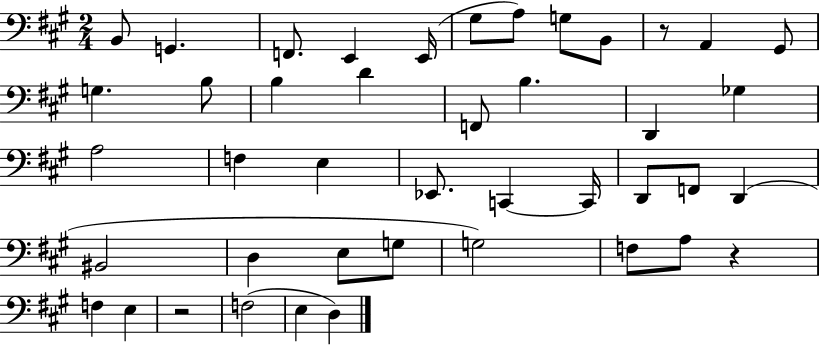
B2/e G2/q. F2/e. E2/q E2/s G#3/e A3/e G3/e B2/e R/e A2/q G#2/e G3/q. B3/e B3/q D4/q F2/e B3/q. D2/q Gb3/q A3/h F3/q E3/q Eb2/e. C2/q C2/s D2/e F2/e D2/q B#2/h D3/q E3/e G3/e G3/h F3/e A3/e R/q F3/q E3/q R/h F3/h E3/q D3/q